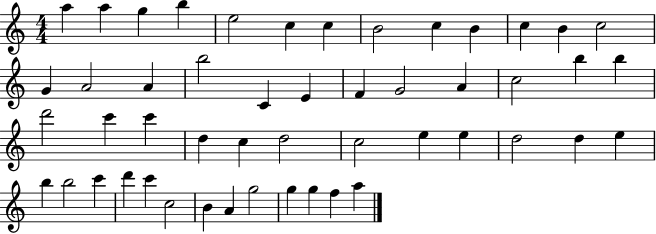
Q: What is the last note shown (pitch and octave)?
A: A5